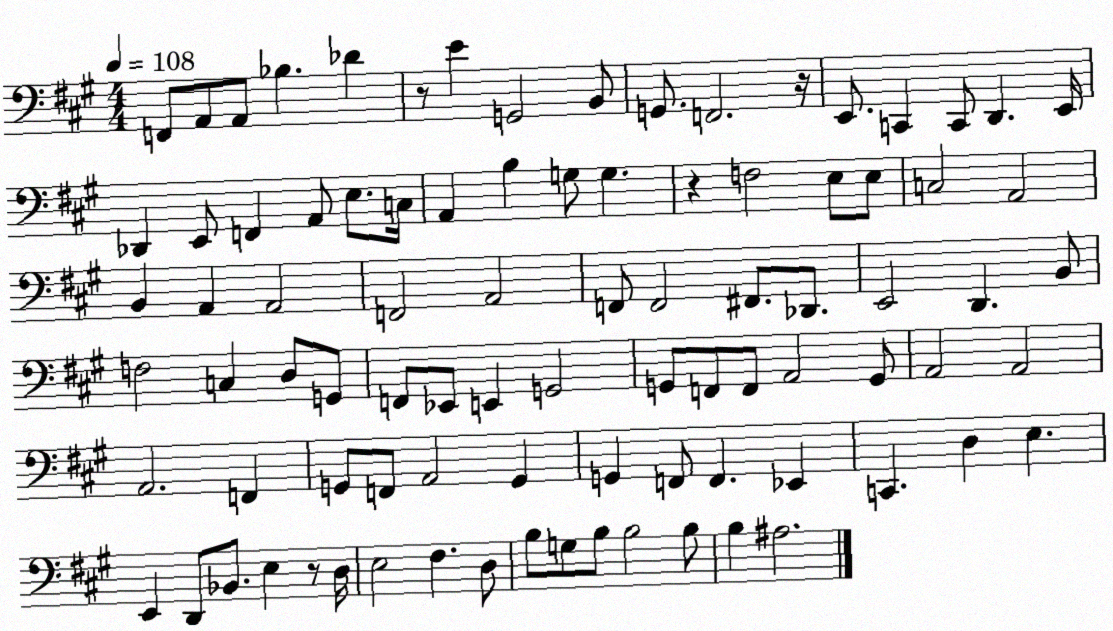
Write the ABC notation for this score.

X:1
T:
M:4/4
L:1/8
Q:1/4=108
K:A clef=bass
=F,, A,, A,, _B,3 _D2 | z E2 =G,,4 B,, | =G,,3/2 =F,,6 z/2 | E,,3/2 =C,,2 =C,, D,,3 E,,/2 |
_D,,2 E,, =F,,2 A,, E,3/2 =C,/2 | A,,2 B,2 =G, =G,3 | z2 =F,4 E, E, | =C,4 A,,4 |
B,,2 A,,2 A,,4 | =F,,4 A,,4 | =F,, =F,,4 ^F,,3/2 _D,,3/2 | E,,4 D,,3 B,, |
=F,4 =C,2 D, =G,, | =F,, _E,, =E,,2 =G,,4 | =G,, =F,, =F,, A,,4 =G,, | A,,4 A,,4 |
A,,6 =F,,2 | =G,, =F,, A,,4 =G,,2 | =G,,2 =F,, =F,,3 _E,,2 | =C,,3 D,2 E,3 |
E,,2 D,, _B,,3/2 E,2 z D,/2 | E,4 F,3 D, | B, =G, B, B,4 B, | B,2 ^A,6 |]